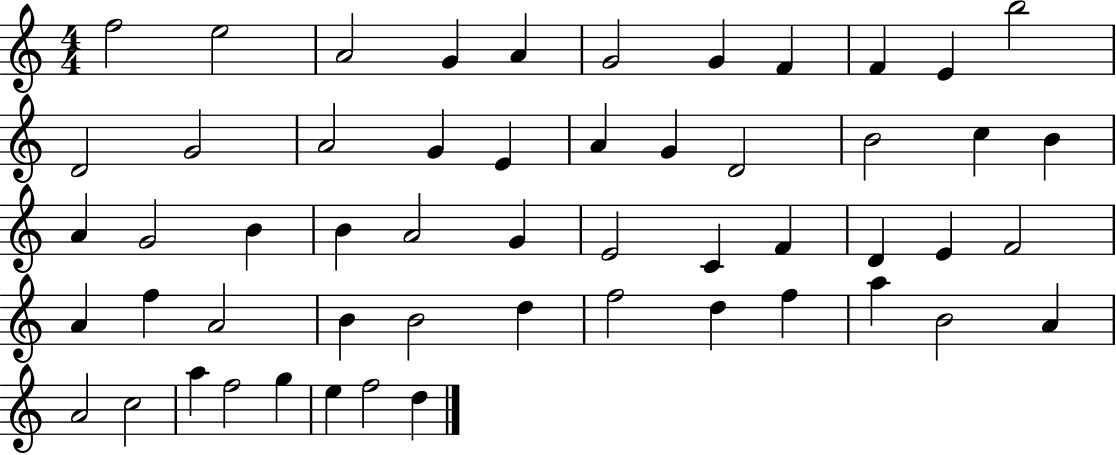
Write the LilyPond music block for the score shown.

{
  \clef treble
  \numericTimeSignature
  \time 4/4
  \key c \major
  f''2 e''2 | a'2 g'4 a'4 | g'2 g'4 f'4 | f'4 e'4 b''2 | \break d'2 g'2 | a'2 g'4 e'4 | a'4 g'4 d'2 | b'2 c''4 b'4 | \break a'4 g'2 b'4 | b'4 a'2 g'4 | e'2 c'4 f'4 | d'4 e'4 f'2 | \break a'4 f''4 a'2 | b'4 b'2 d''4 | f''2 d''4 f''4 | a''4 b'2 a'4 | \break a'2 c''2 | a''4 f''2 g''4 | e''4 f''2 d''4 | \bar "|."
}